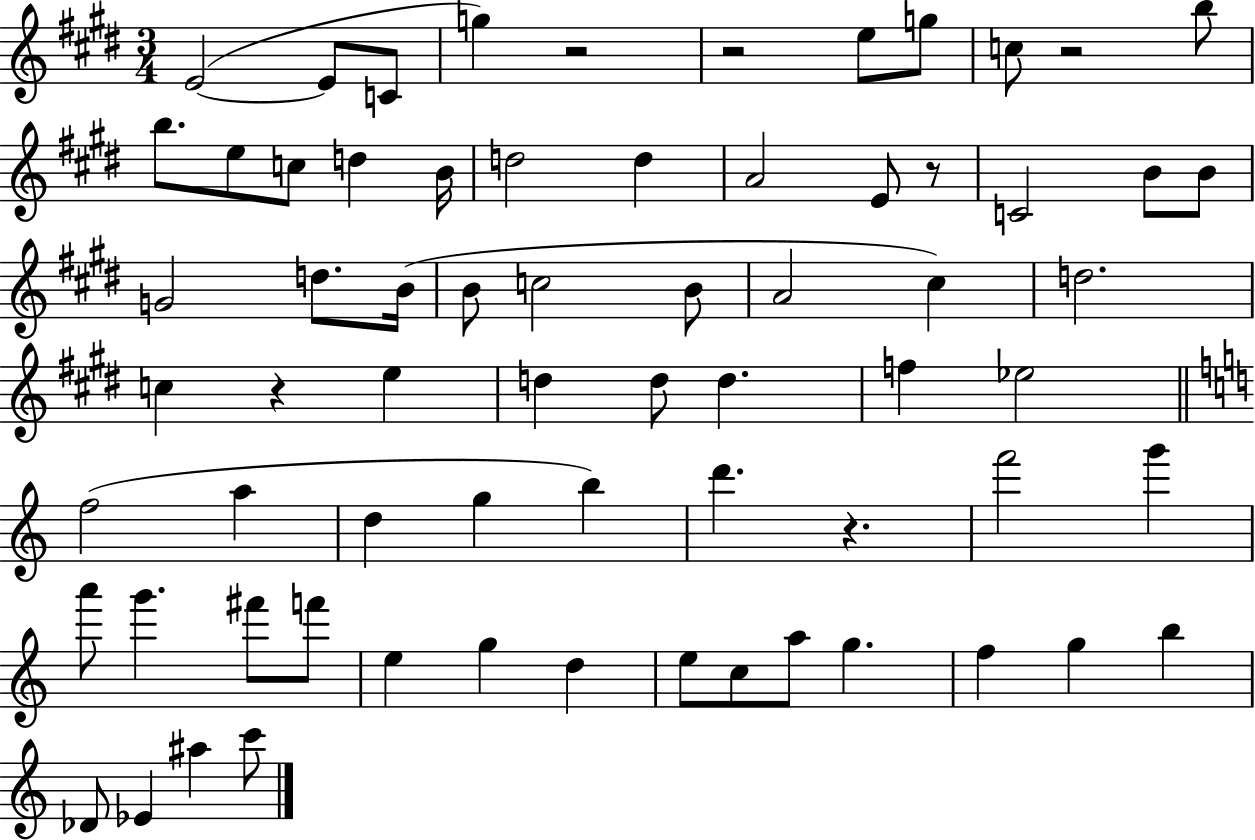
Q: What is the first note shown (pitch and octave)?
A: E4